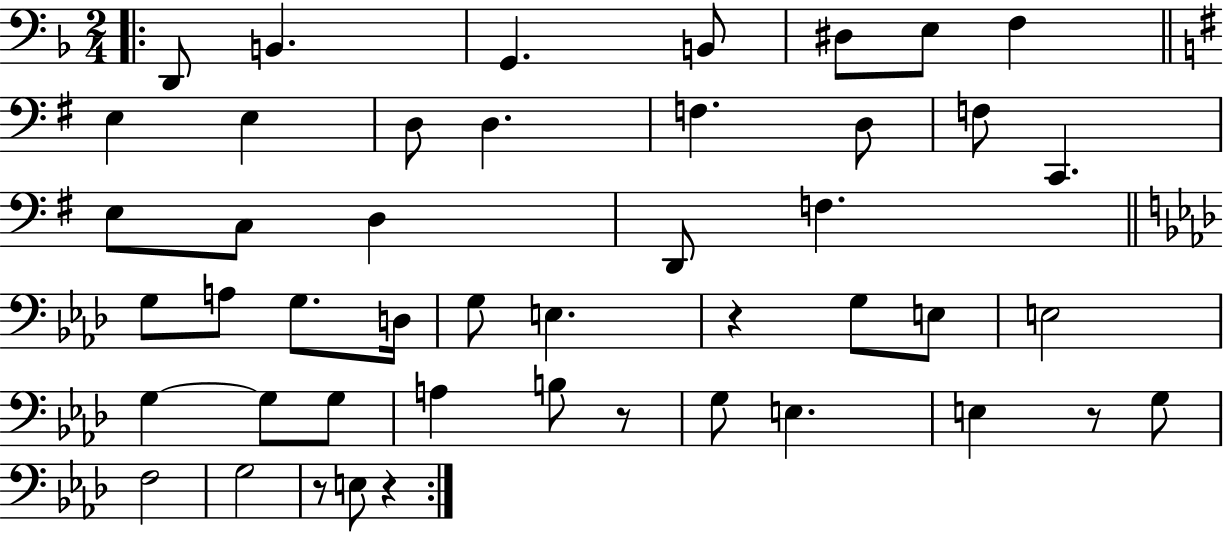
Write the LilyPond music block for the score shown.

{
  \clef bass
  \numericTimeSignature
  \time 2/4
  \key f \major
  \repeat volta 2 { \bar ".|:" d,8 b,4. | g,4. b,8 | dis8 e8 f4 | \bar "||" \break \key g \major e4 e4 | d8 d4. | f4. d8 | f8 c,4. | \break e8 c8 d4 | d,8 f4. | \bar "||" \break \key f \minor g8 a8 g8. d16 | g8 e4. | r4 g8 e8 | e2 | \break g4~ g8 g8 | a4 b8 r8 | g8 e4. | e4 r8 g8 | \break f2 | g2 | r8 e8 r4 | }
}